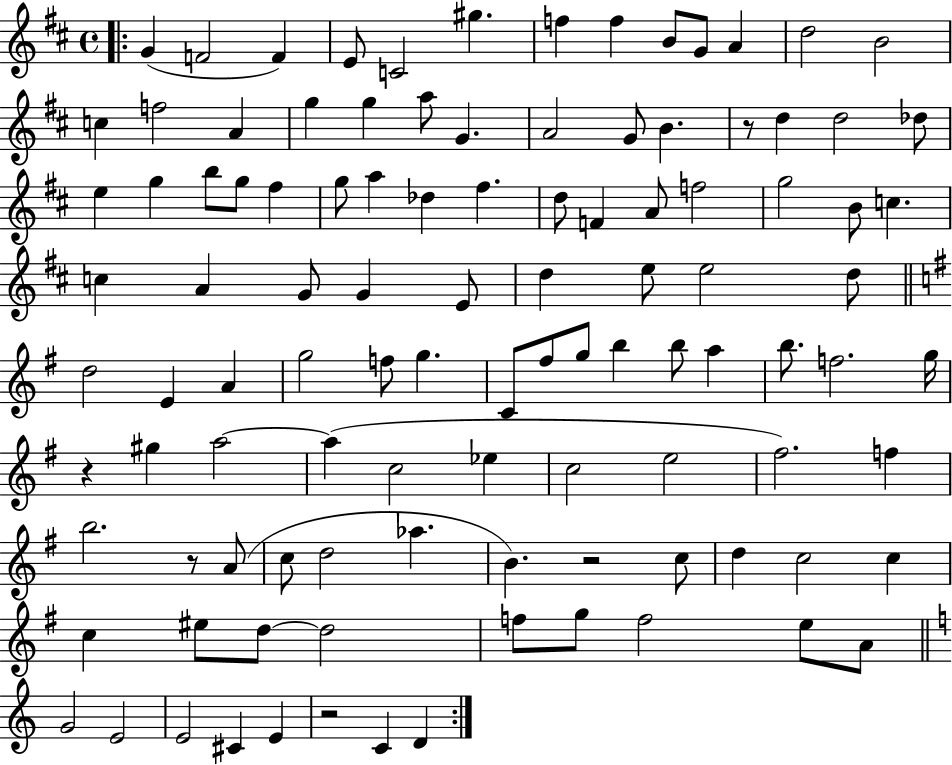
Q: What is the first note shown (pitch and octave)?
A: G4